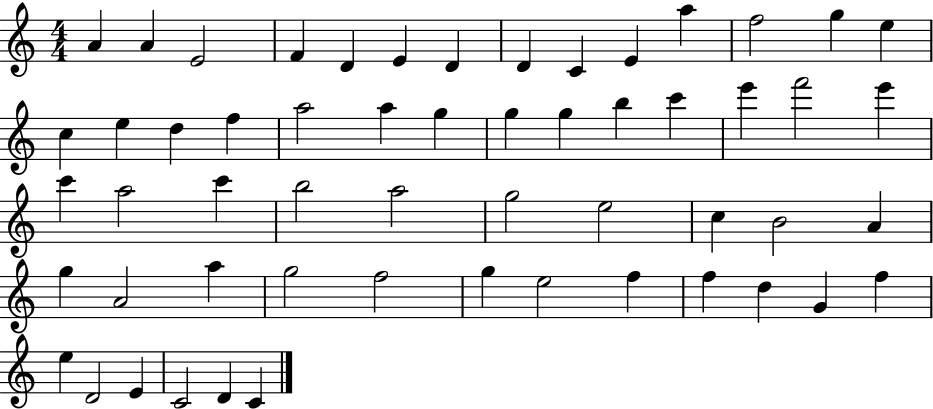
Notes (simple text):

A4/q A4/q E4/h F4/q D4/q E4/q D4/q D4/q C4/q E4/q A5/q F5/h G5/q E5/q C5/q E5/q D5/q F5/q A5/h A5/q G5/q G5/q G5/q B5/q C6/q E6/q F6/h E6/q C6/q A5/h C6/q B5/h A5/h G5/h E5/h C5/q B4/h A4/q G5/q A4/h A5/q G5/h F5/h G5/q E5/h F5/q F5/q D5/q G4/q F5/q E5/q D4/h E4/q C4/h D4/q C4/q